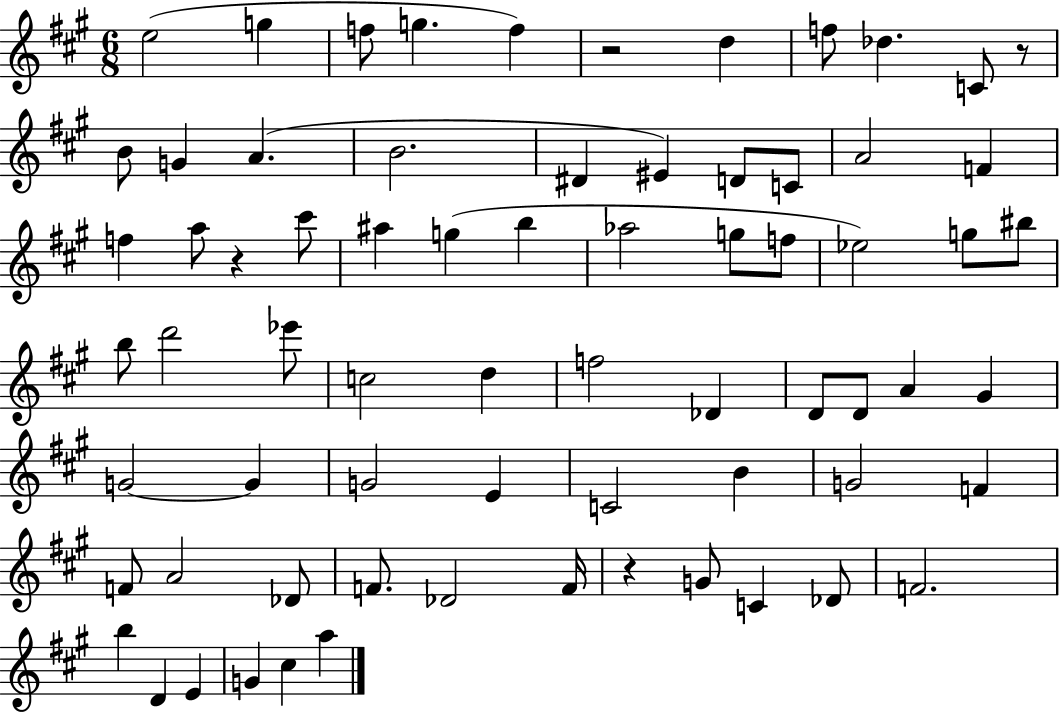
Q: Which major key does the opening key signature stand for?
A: A major